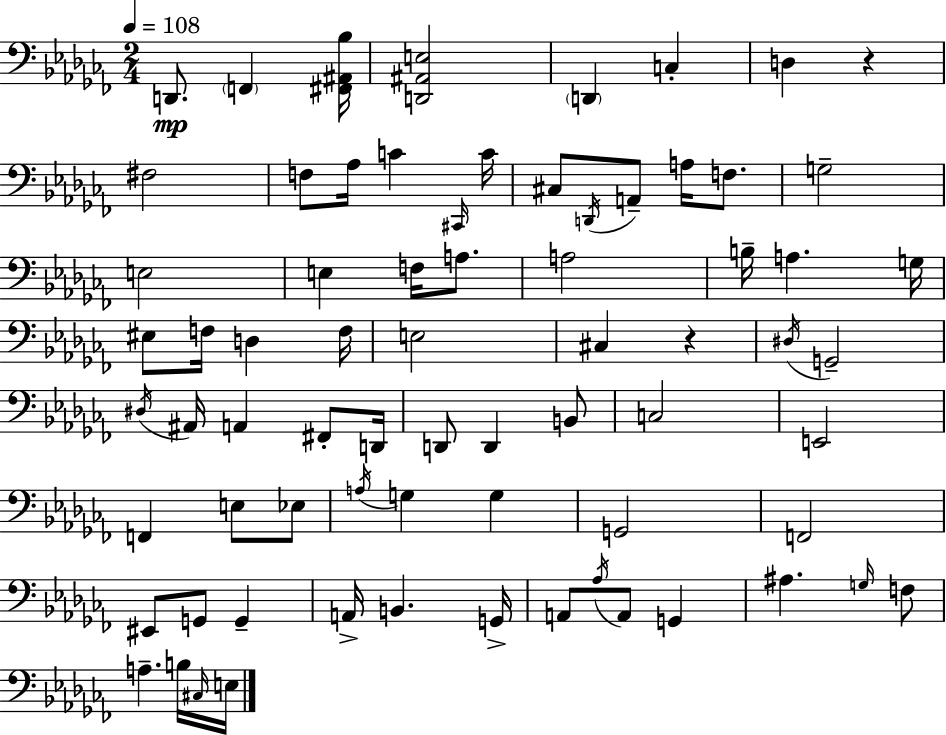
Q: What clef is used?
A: bass